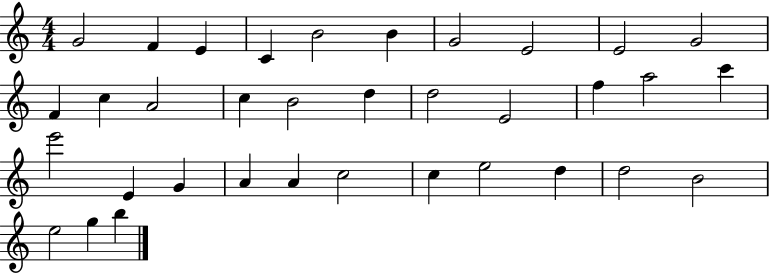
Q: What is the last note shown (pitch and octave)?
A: B5